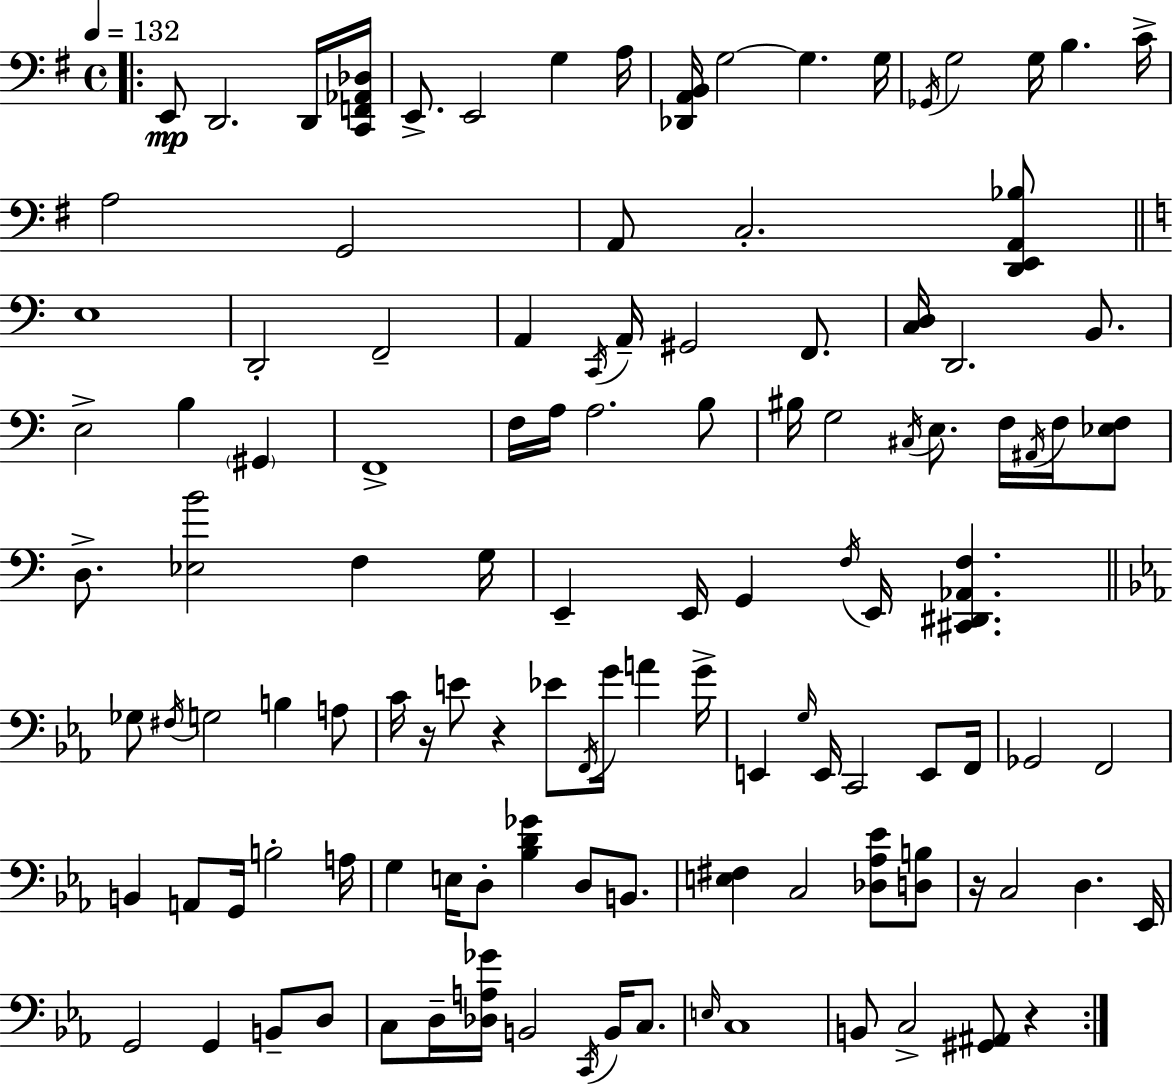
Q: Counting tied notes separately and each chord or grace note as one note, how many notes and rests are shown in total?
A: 117